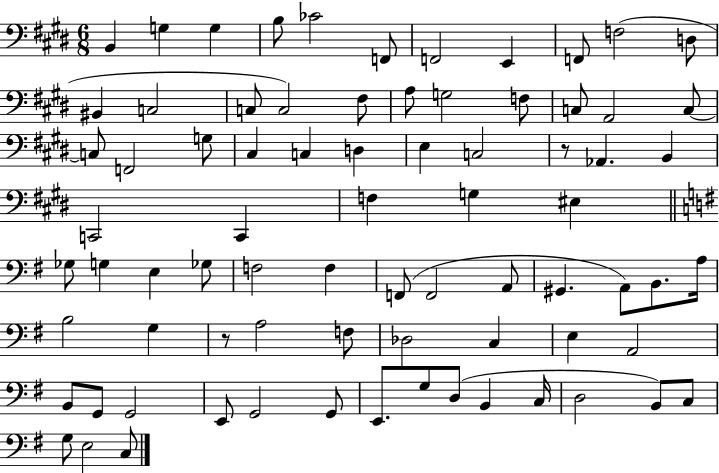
X:1
T:
M:6/8
L:1/8
K:E clef=bass
B,,2 =G,2 =G,2 | B, _C4 =F,, | =F,,4 E,,2 | =F,, (=F,4 =D, |
^B,,2 =C,4 | =C, =C,4) F, | A, =G,4 =F, | =C, A,,4 =C,- |
=C, =F,,4 =G, | C,2 =C,2 =D,2 | E,2 =C,4 | z _A,,3 B,,2 |
=C,,4 =C,,2 | =F,2 =G,2 ^E,2 ||
K:Em clef=bass
_G, =G,2 E,2 _G, | =F,4 =F,2 | (=F,, =F,,4 A,, | ^G,,3 A,,) B,,3/2 A,/2 |
B,4 G,2 | z A,4 =F, | _D,4 C,2 | E,2 A,,4 |
B,, G,, G,,4 | E,, G,,4 G,, | E,,3/2 G, (D, B,,2 C,/2 | D,4 B,,) C, |
G, E,4 C, |]